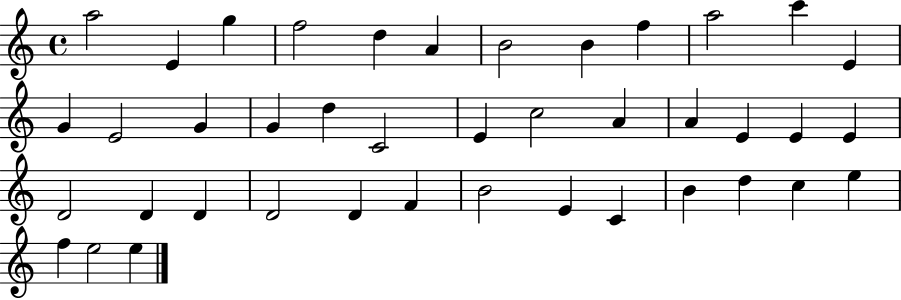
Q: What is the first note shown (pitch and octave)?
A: A5